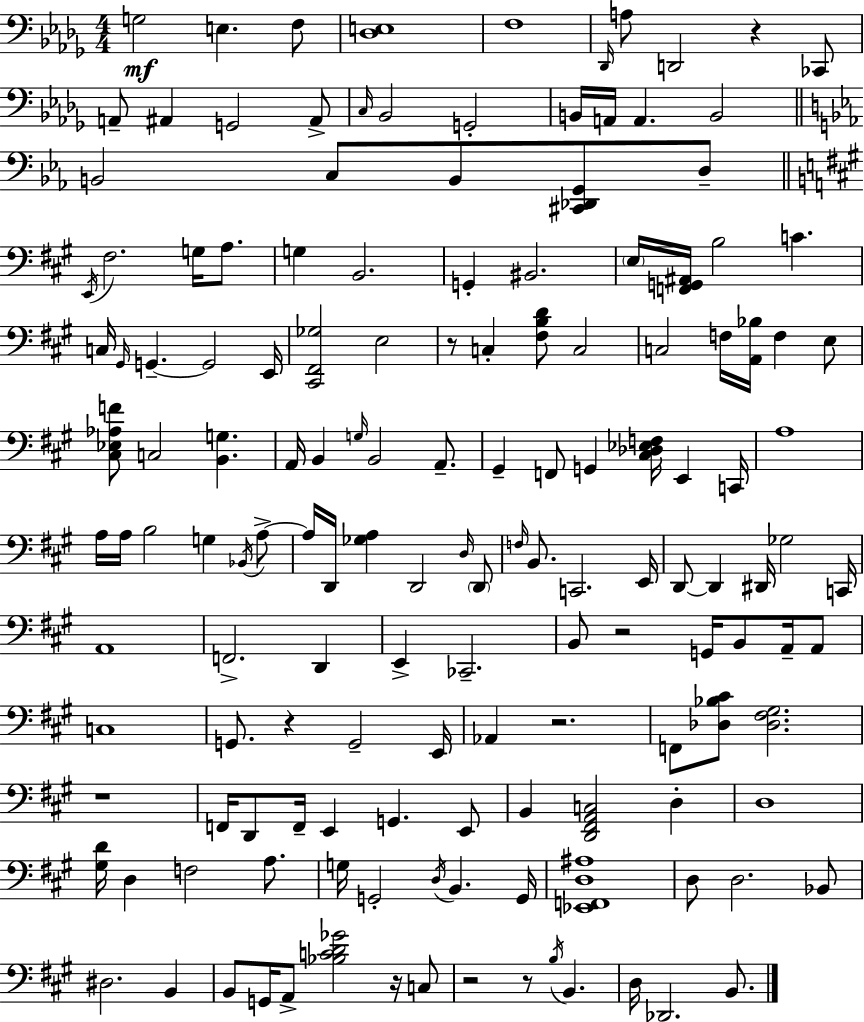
G3/h E3/q. F3/e [Db3,E3]/w F3/w {Db2/s} A3/e D2/h R/q Cb2/e A2/e A#2/q G2/h A#2/e {C3/s} Bb2/h G2/h B2/s A2/s A2/q. B2/h B2/h C3/e B2/e [C#2,Db2,G2]/e D3/e {E2/s} F#3/h. G3/s A3/e. G3/q B2/h. G2/q B#2/h. E3/s [F2,G2,A#2]/s B3/h C4/q. C3/s {G#2/s} G2/q. G2/h E2/s [C#2,F#2,Gb3]/h E3/h R/e C3/q [F#3,B3,D4]/e C3/h C3/h F3/s [A2,Bb3]/s F3/q E3/e [C#3,Eb3,Ab3,F4]/e C3/h [B2,G3]/q. A2/s B2/q {G3/s} B2/h A2/e. G#2/q F2/e G2/q [C#3,Db3,Eb3,F3]/s E2/q C2/s A3/w A3/s A3/s B3/h G3/q {Bb2/s} A3/e A3/s D2/s [Gb3,A3]/q D2/h {D3/s} D2/e {F3/s} B2/e. C2/h. E2/s D2/e D2/q D#2/s Gb3/h C2/s A2/w F2/h. D2/q E2/q Cb2/h. B2/e R/h G2/s B2/e A2/s A2/e C3/w G2/e. R/q G2/h E2/s Ab2/q R/h. F2/e [Db3,Bb3,C#4]/e [Db3,F#3,G#3]/h. R/w F2/s D2/e F2/s E2/q G2/q. E2/e B2/q [D2,F#2,A2,C3]/h D3/q D3/w [G#3,D4]/s D3/q F3/h A3/e. G3/s G2/h {D3/s} B2/q. G2/s [Eb2,F2,D3,A#3]/w D3/e D3/h. Bb2/e D#3/h. B2/q B2/e G2/s A2/e [Bb3,C4,D4,Gb4]/h R/s C3/e R/h R/e {B3/s} B2/q. D3/s Db2/h. B2/e.